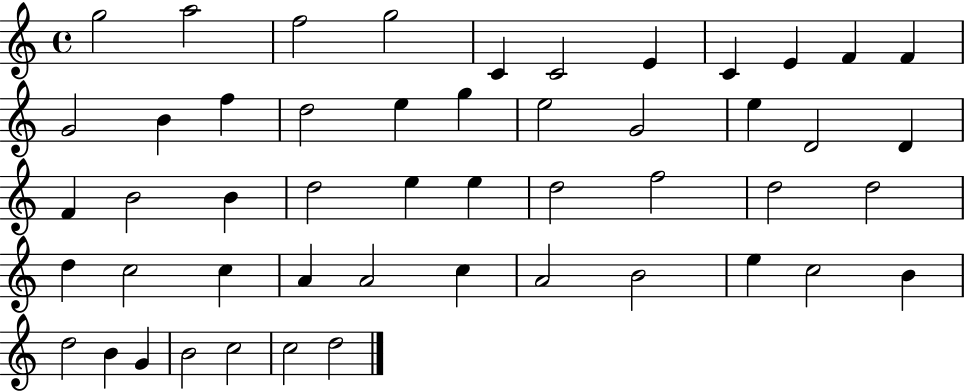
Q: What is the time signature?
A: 4/4